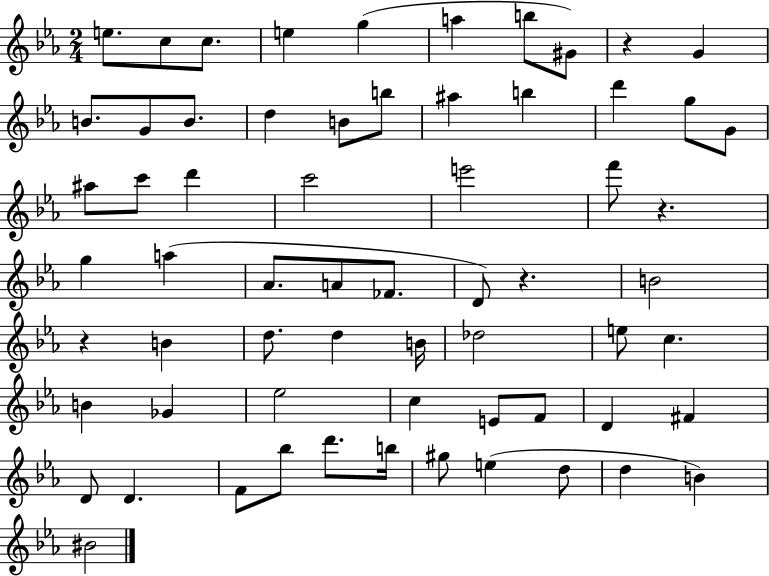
X:1
T:
M:2/4
L:1/8
K:Eb
=e3/2 c c3/2 | =e2 (g2 | =a2 =b ^G) | z2 G2 |
=B3/2 G =B3/2 | d2 =B =b | ^a2 =b2 | d'2 g G |
^a c' d'2 | c'4 | =e'4 | f' z3 |
g2 (=a2 | A3/2 =A _F3/2 | D) z3 | =B4 |
z2 =B2 | d3/2 d2 =B/2 | _d4 | =e c3 |
=B2 _G2 | e4 | c2 =E F | D2 ^F2 |
D D3 | F b d'3/2 =b/2 | ^g (=e2 d | d2 =B2) |
^B4 |]